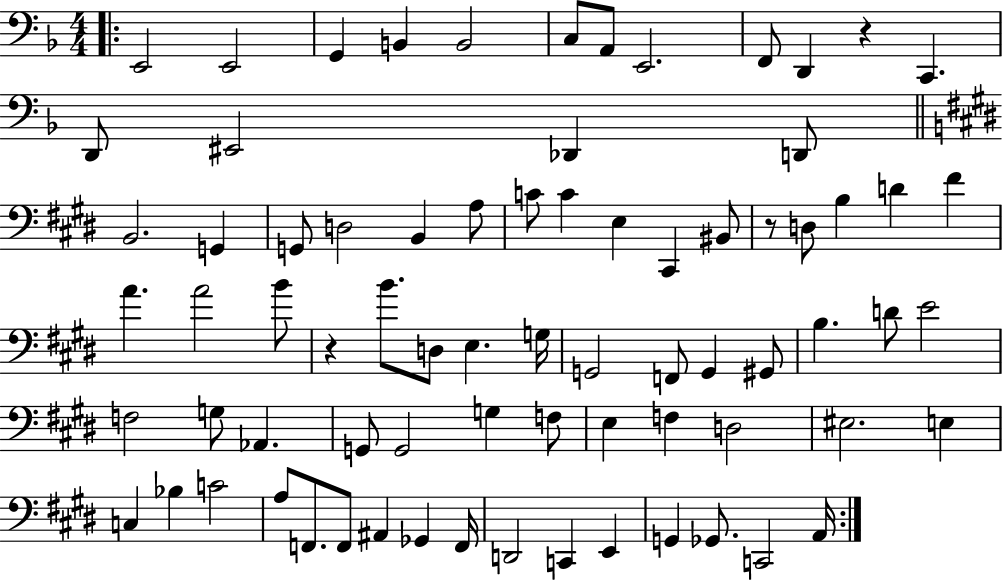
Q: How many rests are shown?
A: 3